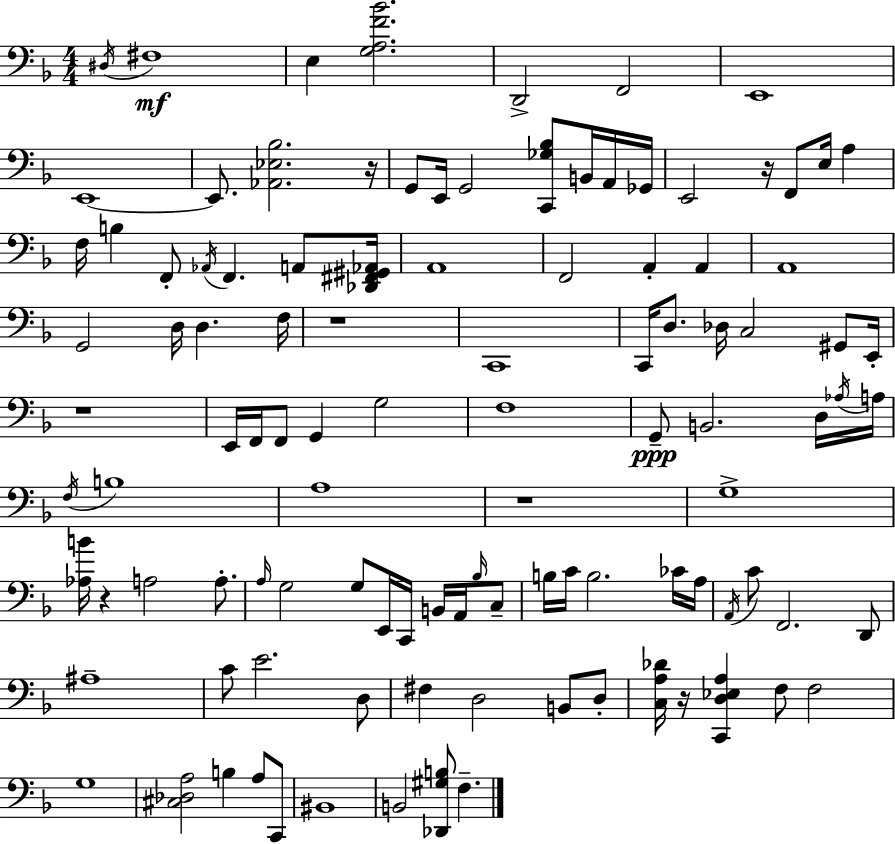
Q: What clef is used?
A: bass